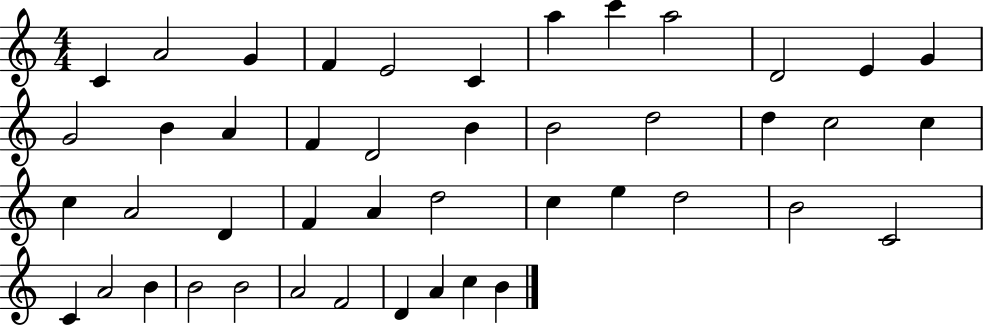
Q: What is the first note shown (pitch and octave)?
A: C4